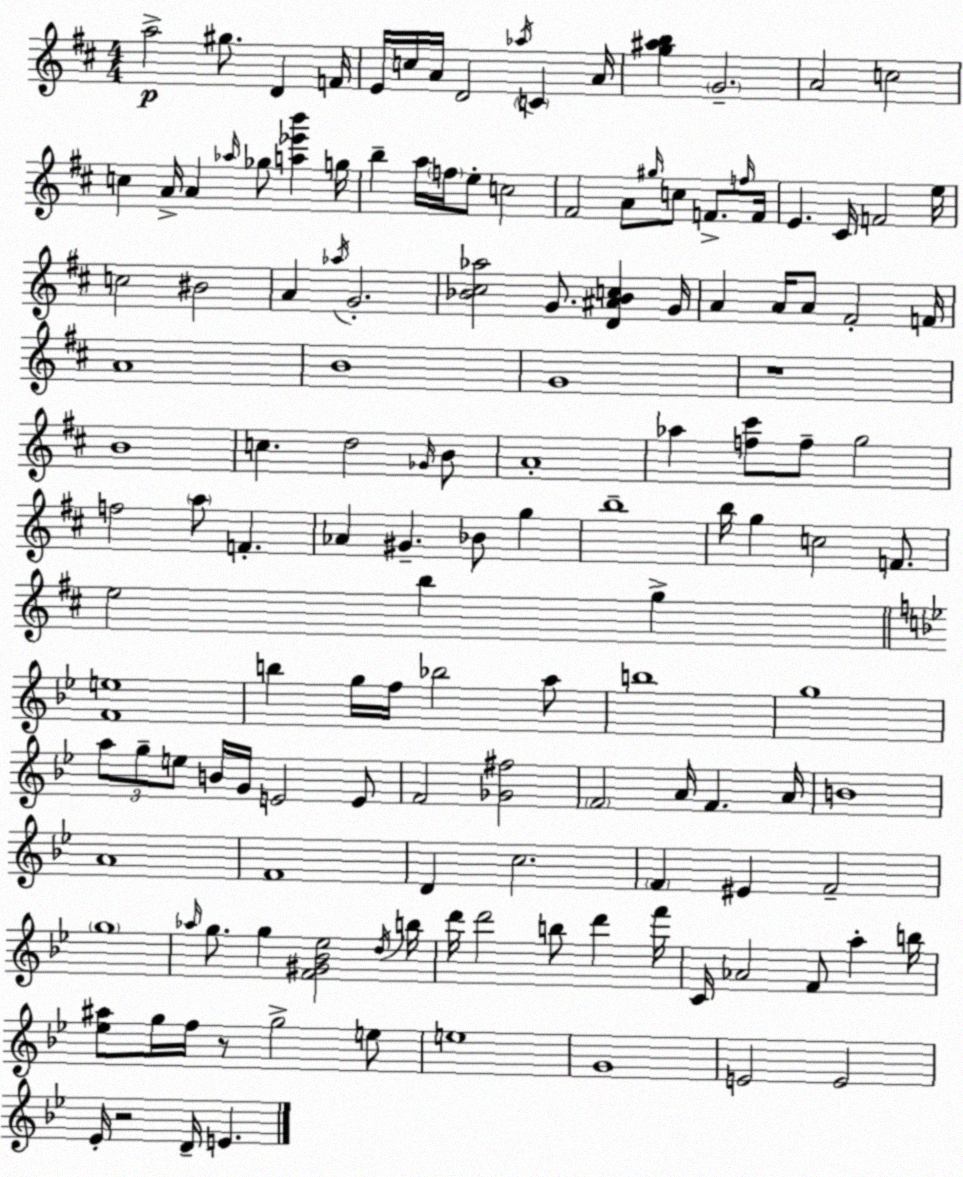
X:1
T:
M:4/4
L:1/8
K:D
!p!!accent!a4 ^g3/2 D2 =F/2 | E/2 =c/2 A/2 D4 {/_a/2} =C2 =A/2 | [g^ab]2 !tenuto!G6 | A4 =c4 |
=c2 !accent!A/2 A2 {_a/2} _g [=a_e'b']2 =g/2 | !tenuto!b2 a/2 =f/2 .e =c4 | F4 A {^g/2} =c !accent!=F3/2 {=f/2} =F/2 | E3 C/2 =F4 e/2 |
=c4 ^B4 | A2 {/_a/2} .G6 | [_Bc_a]4 G3/2 [D^A_B=c]2 G/2 | A2 A/2 A .F4 =F/2 |
A8 | B8 | G8 | z8 |
B8 | =c3 d4 {_G/2} B | .A8 | _a2 [=fc'] !tenuto!=f g4 |
=f4 a .=F3 | _A2 !tenuto!^G3 _B =g2 | !tenuto!b8 | b/2 g2 =c4 =F3/2 |
e4 b2 !accent!g2 ||
K:Bb
[F=e]8 | =b2 g/2 f/2 _b4 a | =b8 | g8 |
(3a !tenuto!g =e =B/2 G/2 =E4 =E | F4 [_G^f]4 | F4 A/2 F3 A/2 | =B8 |
A8 | F8 | D2 c6 | F2 ^E2 !tenuto!F4 |
g8 | {_a/2} g3/2 g2 [F^GBe]4 {/d/2} =b/2 | d'/2 d'4 =b d'2 f'/2 | C/2 _A4 F .=a2 =b/2 |
[e^a] g/2 f/2 z !accent!g4 =e | =e8 | G8 | =E4 =E4 |
.E/2 z4 !tenuto!D/2 =E3 |]